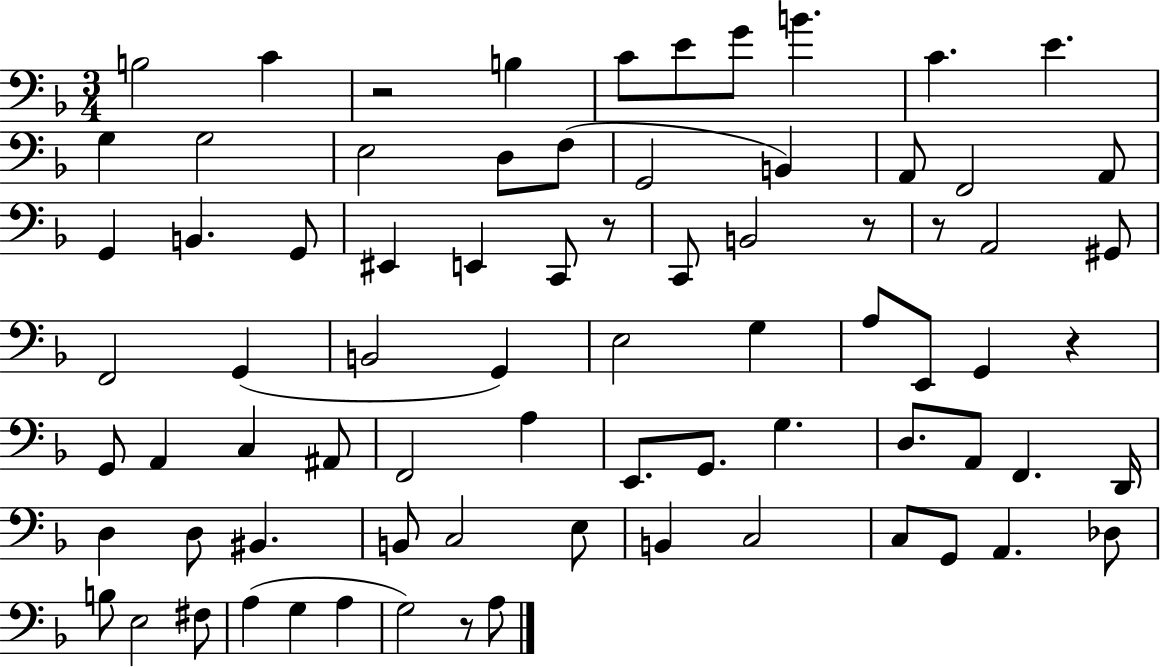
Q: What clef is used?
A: bass